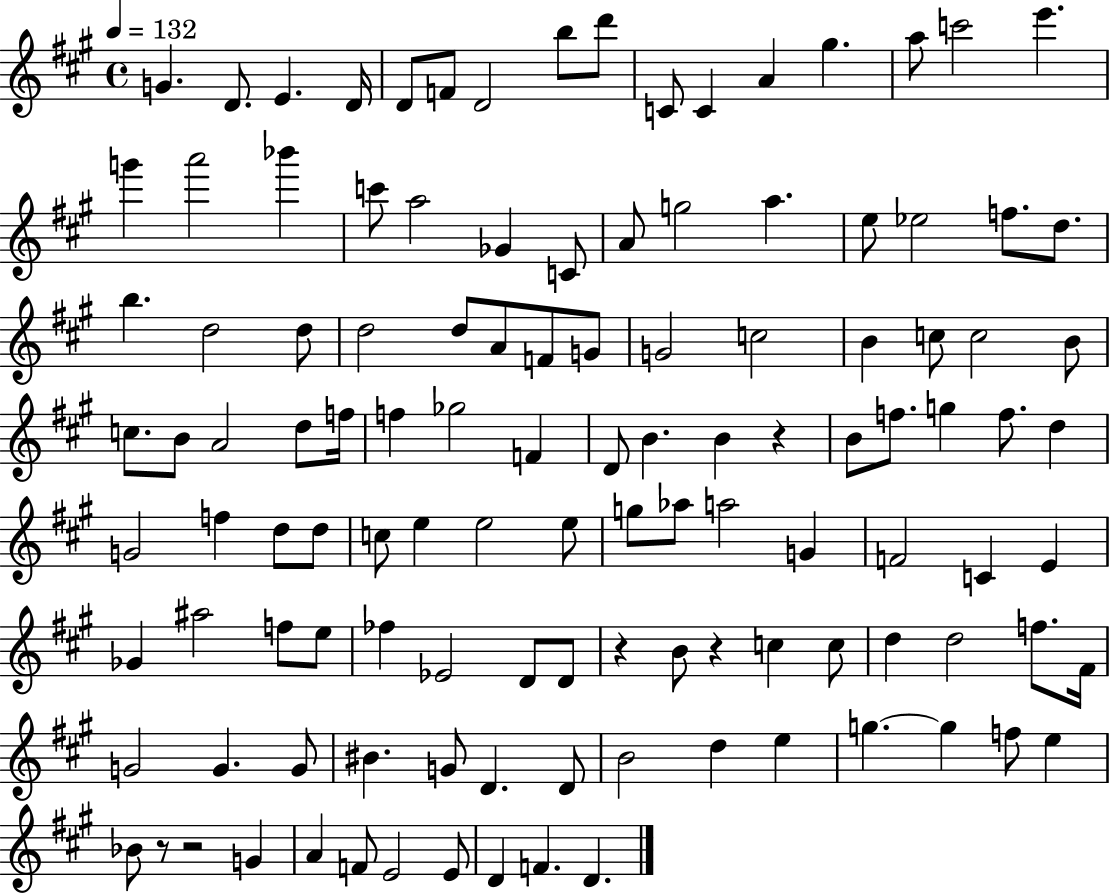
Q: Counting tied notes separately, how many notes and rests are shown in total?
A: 118